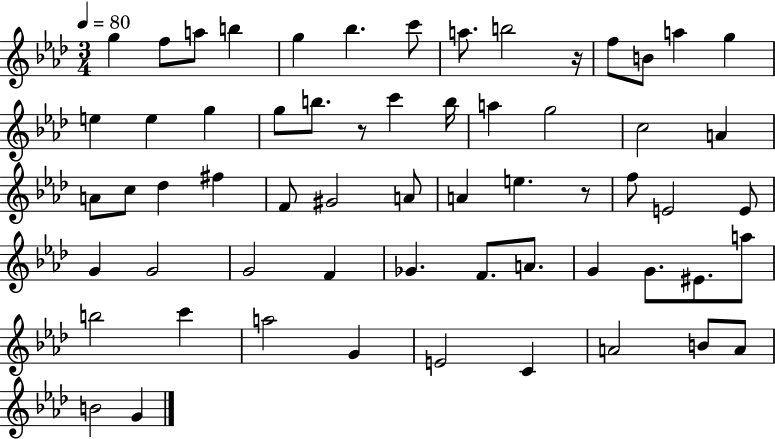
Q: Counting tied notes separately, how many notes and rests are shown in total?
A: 61